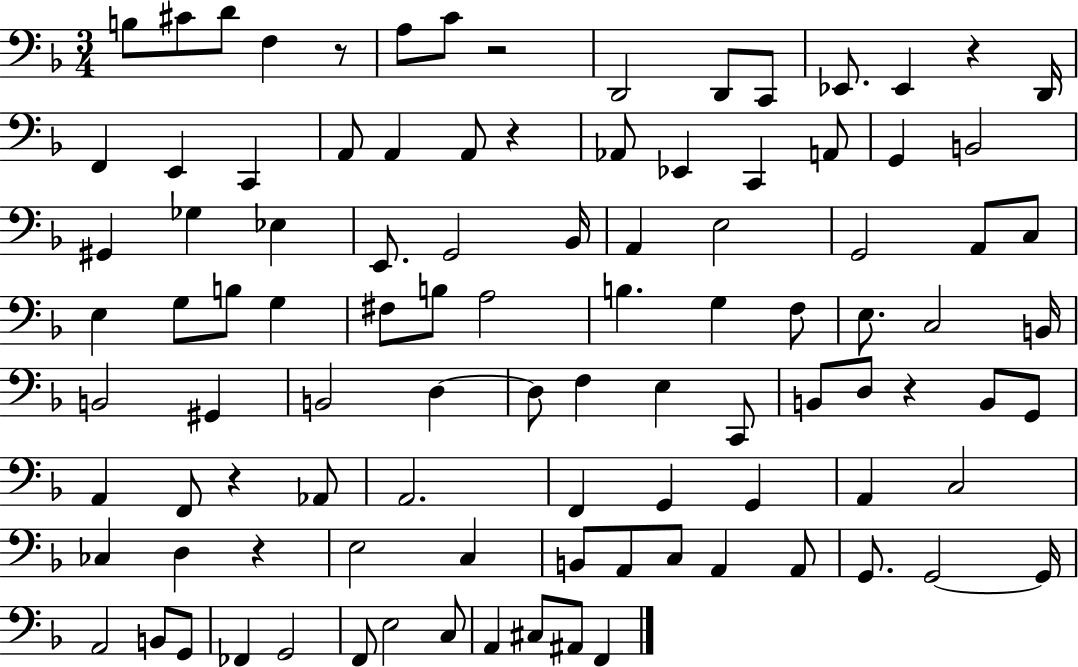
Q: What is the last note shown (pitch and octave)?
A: F2